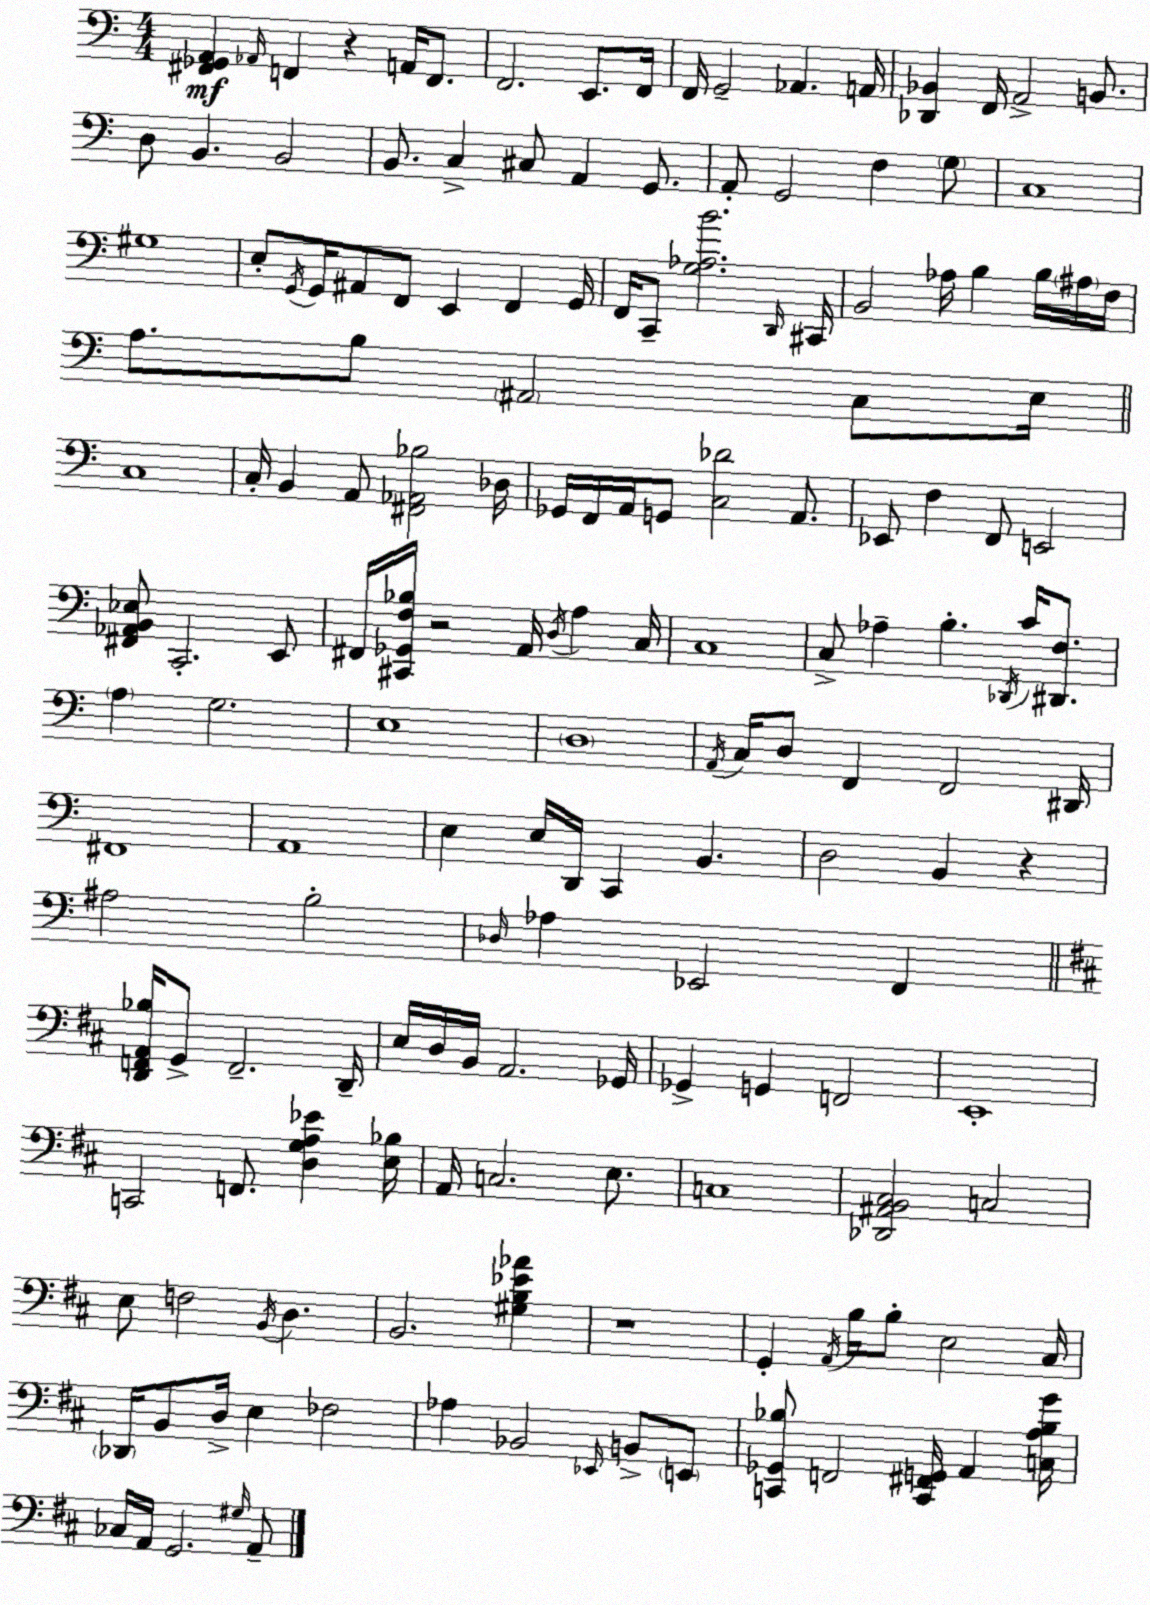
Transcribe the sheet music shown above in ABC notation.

X:1
T:
M:4/4
L:1/8
K:C clef=bass
!mf![^F,,_G,,A,,]2 {_A,,/2} =F,,2 z2 =A,,/2 =F,,3/2 | F,,6 E,,3/2 F,,/2 | F,,/2 !tenuto!G,,4 _A,,3 =A,,/2 | [_D,,_B,,]2 F,,/2 !accent!A,,4 =B,,3/2 |
D, B,,3 B,,4 | B,,3/2 !accent!C,2 ^C, A,,2 G,,3/2 | .A,, G,,4 F,2 G, | C,8 |
^G,8 | .E, {/G,,/2} G,,/2 ^A,, F,, E,,2 F,,2 G,,/2 | F,,/2 !tenuto!C,, [G,_A,B]6 {D,,/2} ^C,,/2 | B,,4 _A,/2 B,2 B,/2 ^A,/2 F,/2 |
A,3/2 B, ^A,,4 C, E,/2 ||
K:C clef=bass
C,8 | .C,/2 B,,2 A,, [^F,,_A,,_B,]4 _D,/2 | _G,,/2 F,,/2 A,,/2 =G,, [C,_D]4 A,,3/2 | _E,, F,2 F,, =E,,4 |
[^F,,_A,,B,,_E,] .C,,6 =E,, | ^F,,/2 [^C,,_G,,=F,_B,]/2 z4 A,,/2 {/D,/2} A,2 =C,/2 | C,8 | !accent!C, !tenuto!_A,2 .B,3 {/_D,,/2} C/2 [^D,,F,]3/2 |
A,2 G,6 | E,8 | D,8 | {/A,,/2} C,/2 D, F,,2 F,,4 ^D,,/2 |
^F,,8 | A,,8 | E,2 E,/2 D,,/2 C,,2 B,,3 | D,4 B,,2 z2 |
^A,4 .B,4 | {_D,/2} _A,2 _E,,4 F,,2 ||
K:Bm clef=bass
[D,,=F,,A,,_B,]/2 !accent!G,, !tenuto!=F,,6 !tenuto!D,,/2 | E,/2 D,/2 B,,/2 A,,6 _G,,/2 | !accent!_G,,2 =G,,2 =F,,4 | .E,,8 |
=C,,4 =F,,3/2 [D,G,A,_E]2 [=E,_B,]/2 | A,,/2 =C,6 E,3/2 | =C,8 | [_D,,^A,,B,,C,]4 =C,4 |
E, =F,4 {/B,,/2} D,3 | B,,6 [^G,B,_E_A]2 | z8 | .G,,2 {/A,,/2} B,/2 .B, E,4 C,/2 |
_D,,/2 B,, !accent!=D,/2 E,2 _F,4 | _A,2 _B,,4 {_E,,/2} !accent!=B,, =E,, | [=C,,_G,,_B,] =F,,4 [=C,,^F,,=G,,]/2 A,,2 [=C,A,_B,=G]/2 | _C,/2 A,,/2 G,,6 {^G,/2} !tenuto!A,, |]